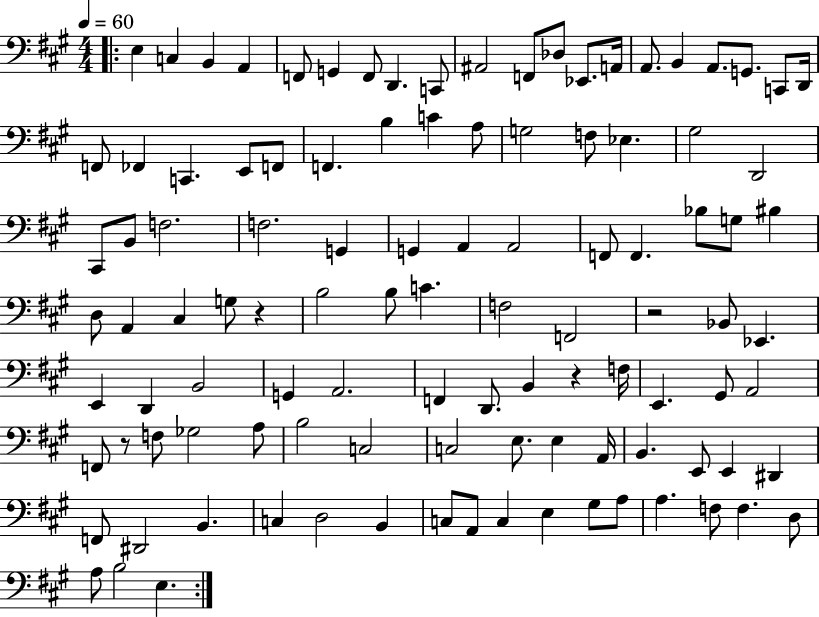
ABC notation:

X:1
T:
M:4/4
L:1/8
Q:1/4=60
K:A clef=bass
|: E,2 =C,2 B,,2 A,,2 | =F,, =G,,2 =F,, D,,3 =C,, | ^A,,4 =F,, _D, _E,,3/2 =A,,/2 | A,,3/2 B,,2 A,,3/2 =G,,3/2 =C,, D,,/2 |
=F,, _F,,2 =C,,3 E,, =F,, | =F,,3 B,2 =C2 A, | =G,4 =F, _E,3 | G,4 D,,4 |
C,, B,, =F,6 | =F,6 =G,,2 | =G,,2 A,,2 A,,4 | =F,, =F,,3 _B, =G, ^B,2 |
D, A,,2 C,2 =G, z2 | B,4 B, =C3 | =F,4 =F,,4 | z4 _B,, _E,,3 |
E,,2 D,,2 B,,4 | =G,,2 A,,6 | =F,,2 D,,3/2 B,,2 z2 =F,/2 | E,,3 G,, A,,4 |
=F,, z =F, _G,4 A, | B,4 =C,4 | =C,4 E,3/2 E,2 A,,/2 | B,,3 E,, E,,2 ^D,,2 |
=F,, ^D,,4 B,,3 | =C,2 D,4 B,,2 | =C, A,, =C,2 E,2 G, A, | A,3 =F, =F,3 D, |
A, B,4 E,3 :|